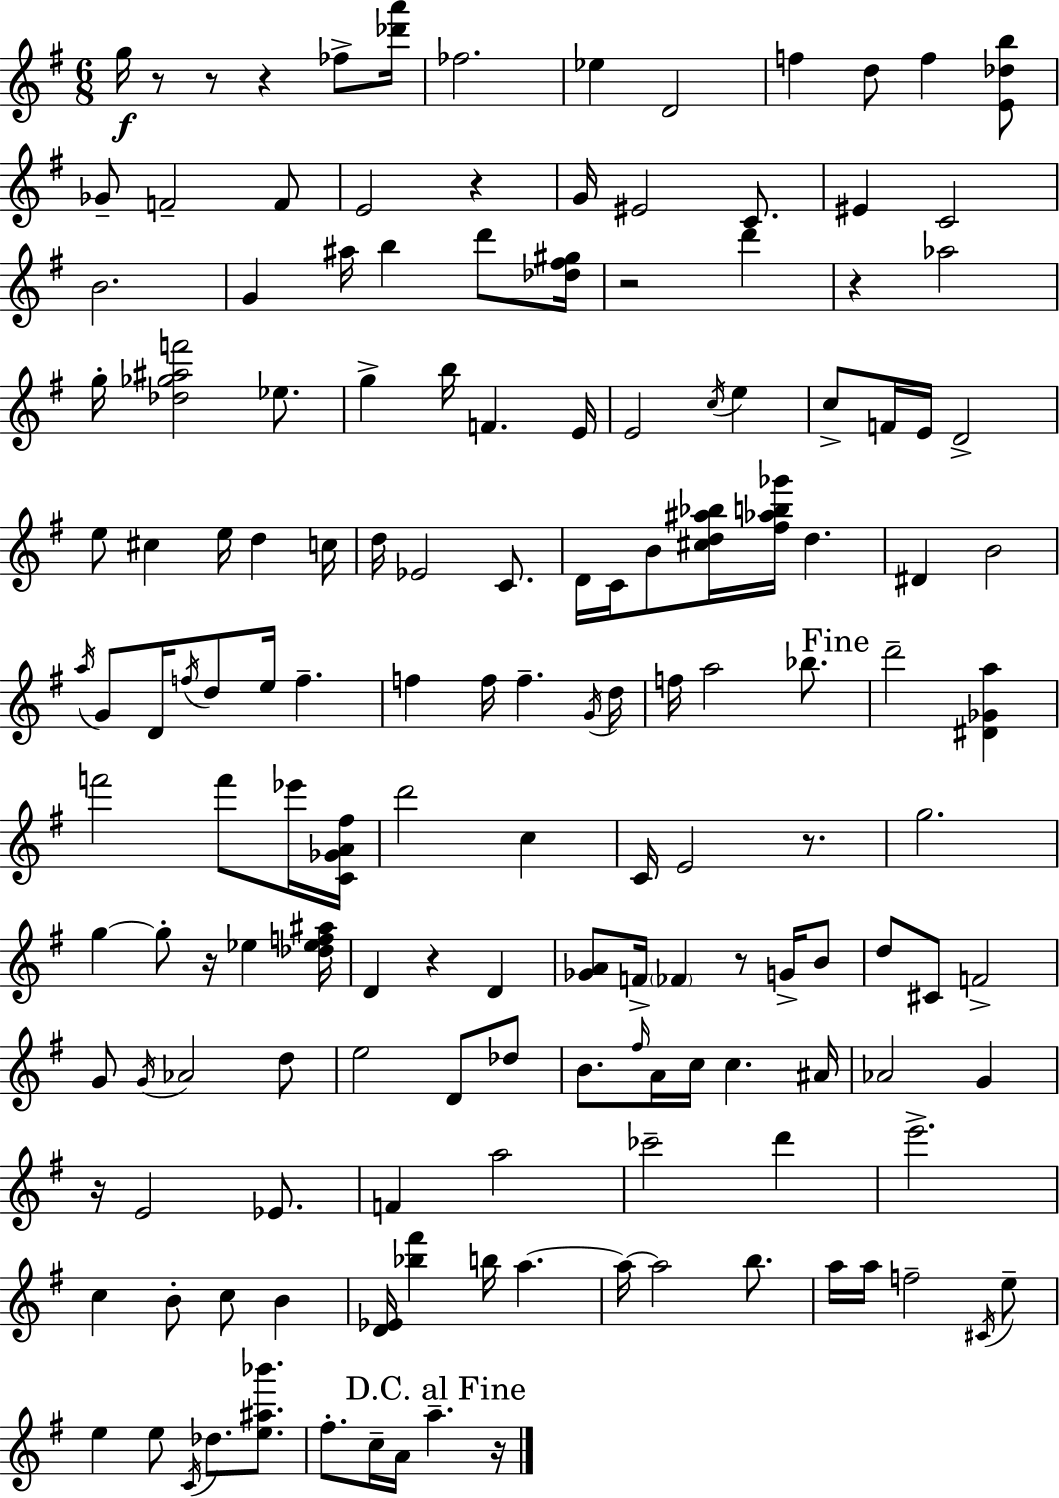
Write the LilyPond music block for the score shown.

{
  \clef treble
  \numericTimeSignature
  \time 6/8
  \key g \major
  g''16\f r8 r8 r4 fes''8-> <des''' a'''>16 | fes''2. | ees''4 d'2 | f''4 d''8 f''4 <e' des'' b''>8 | \break ges'8-- f'2-- f'8 | e'2 r4 | g'16 eis'2 c'8. | eis'4 c'2 | \break b'2. | g'4 ais''16 b''4 d'''8 <des'' fis'' gis''>16 | r2 d'''4 | r4 aes''2 | \break g''16-. <des'' ges'' ais'' f'''>2 ees''8. | g''4-> b''16 f'4. e'16 | e'2 \acciaccatura { c''16 } e''4 | c''8-> f'16 e'16 d'2-> | \break e''8 cis''4 e''16 d''4 c''16 | d''16 ees'2 c'8. | d'16 c'16 b'8 <cis'' d'' ais'' bes''>16 <fis'' aes'' b'' ges'''>16 d''4. | dis'4 b'2 | \break \acciaccatura { a''16 } g'8 d'16 \acciaccatura { f''16 } d''8 e''16 f''4.-- | f''4 f''16 f''4.-- \acciaccatura { g'16 } d''16 | f''16 a''2 bes''8. | \once \override Score.RehearsalMark.break-visibility = #begin-of-line-invisible \once \override Score.RehearsalMark.self-alignment-X = #RIGHT \mark "Fine" d'''2-- <dis' ges' a''>4 | \break f'''2 f'''8 ees'''16 <c' ges' a' fis''>16 | d'''2 c''4 | c'16 e'2 r8. | g''2. | \break g''4~ g''8-. r16 ees''4 <des'' ees'' f'' ais''>16 | d'4 r4 d'4 | <ges' a'>8 f'16-> \parenthesize fes'4 r8 g'16-> b'8 | d''8 cis'8 f'2-> | \break g'8 \acciaccatura { g'16 } aes'2 d''8 | e''2 d'8 des''8 | b'8. \grace { fis''16 } a'16 c''16 c''4. ais'16 | aes'2 g'4 | \break r16 e'2 ees'8. | f'4 a''2 | ces'''2-- d'''4 | e'''2.-> | \break c''4 b'8-. c''8 b'4 | <d' ees'>16 <bes'' fis'''>4 b''16 a''4.~ | a''16~ a''2 b''8. | a''16 a''16 f''2-- \acciaccatura { cis'16 } e''8-- | \break e''4 e''8 \acciaccatura { c'16 } des''8. <e'' ais'' bes'''>8. | fis''8.-. c''16-- a'16 a''4.-- r16 | \once \override Score.RehearsalMark.break-visibility = #begin-of-line-invisible \once \override Score.RehearsalMark.self-alignment-X = #RIGHT \mark "D.C. al Fine" \bar "|."
}